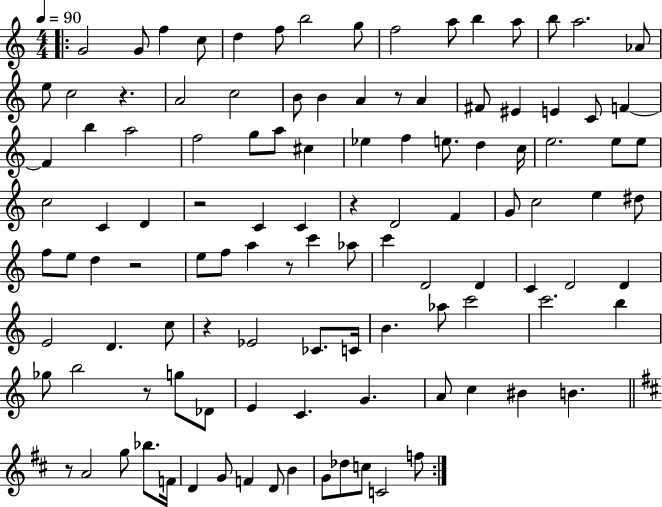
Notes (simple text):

G4/h G4/e F5/q C5/e D5/q F5/e B5/h G5/e F5/h A5/e B5/q A5/e B5/e A5/h. Ab4/e E5/e C5/h R/q. A4/h C5/h B4/e B4/q A4/q R/e A4/q F#4/e E#4/q E4/q C4/e F4/q F4/q B5/q A5/h F5/h G5/e A5/e C#5/q Eb5/q F5/q E5/e. D5/q C5/s E5/h. E5/e E5/e C5/h C4/q D4/q R/h C4/q C4/q R/q D4/h F4/q G4/e C5/h E5/q D#5/e F5/e E5/e D5/q R/h E5/e F5/e A5/q R/e C6/q Ab5/e C6/q D4/h D4/q C4/q D4/h D4/q E4/h D4/q. C5/e R/q Eb4/h Cb4/e. C4/s B4/q. Ab5/e C6/h C6/h. B5/q Gb5/e B5/h R/e G5/e Db4/e E4/q C4/q. G4/q. A4/e C5/q B#4/q B4/q. R/e A4/h G5/e Bb5/e. F4/s D4/q G4/e F4/q D4/e B4/q G4/e Db5/e C5/e C4/h F5/e